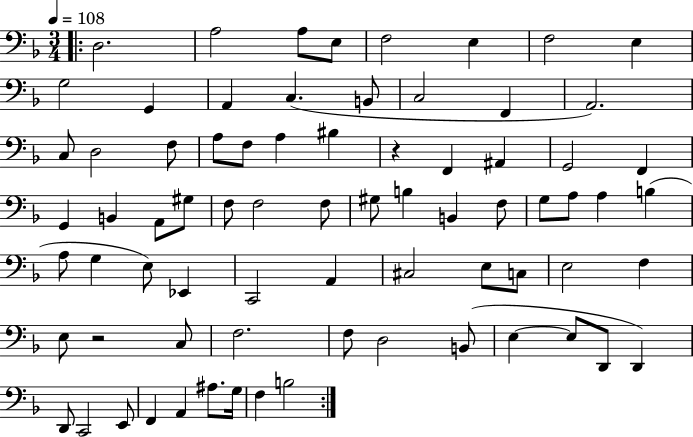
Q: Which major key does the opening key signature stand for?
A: F major